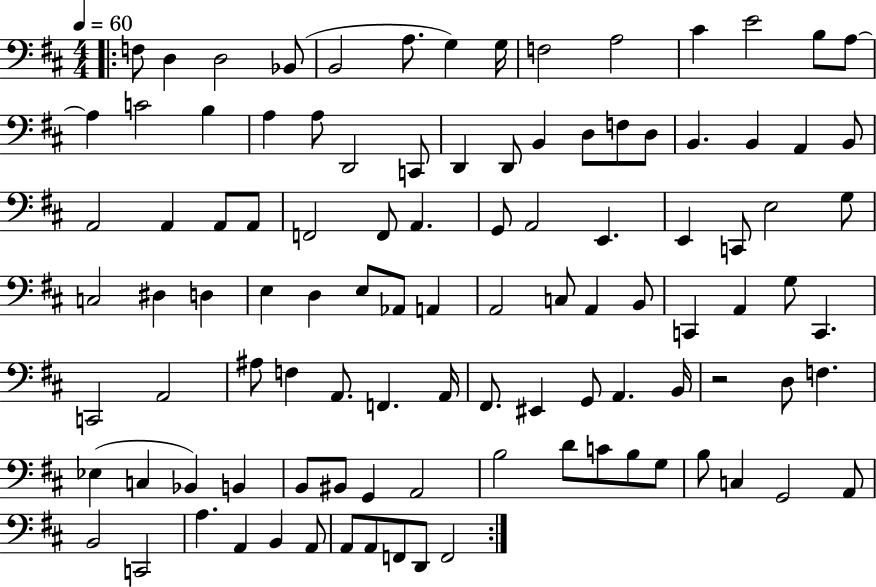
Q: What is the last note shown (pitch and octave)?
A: F2